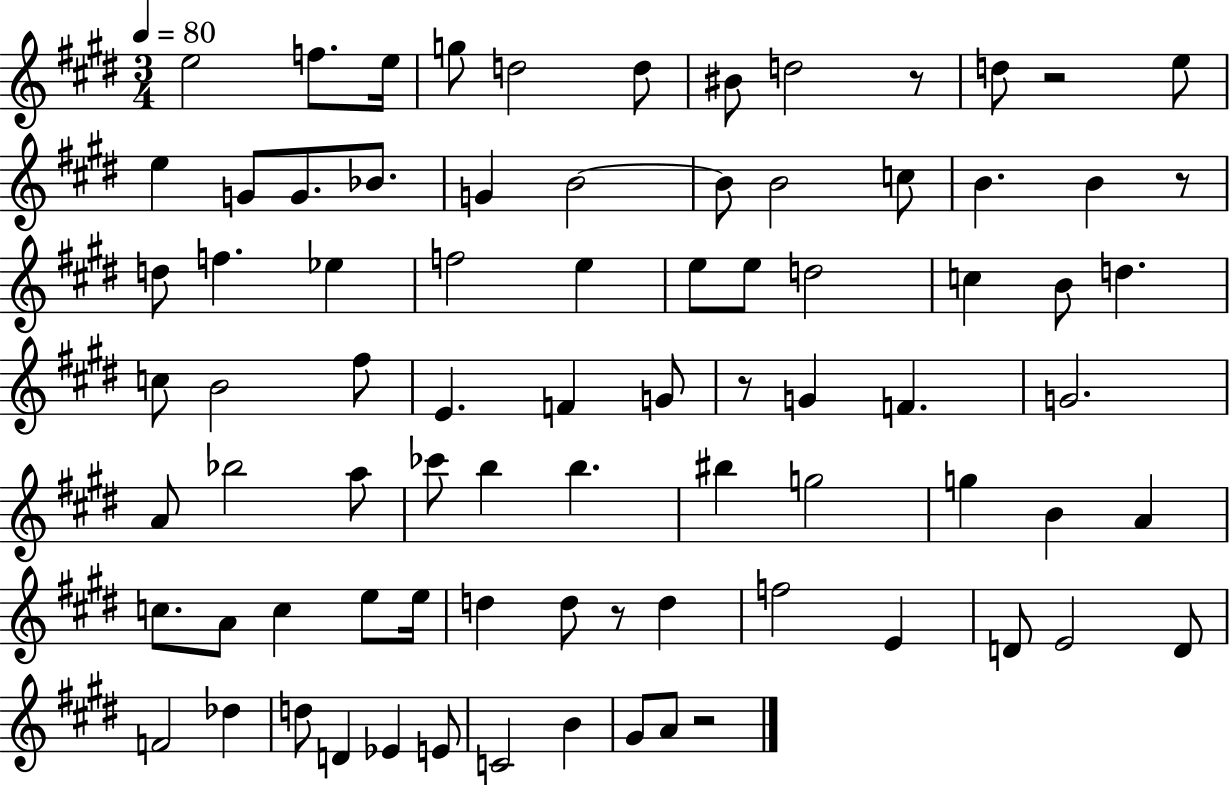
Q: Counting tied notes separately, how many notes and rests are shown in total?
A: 81